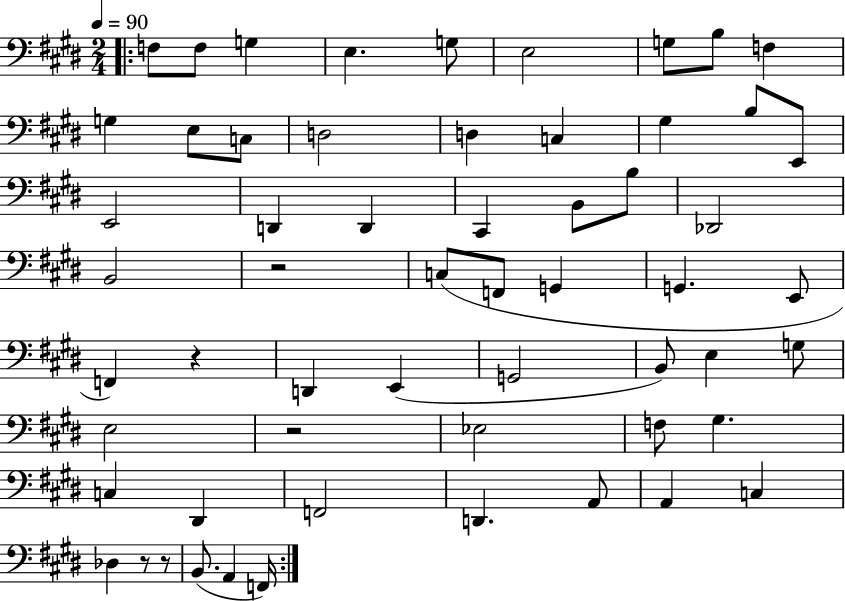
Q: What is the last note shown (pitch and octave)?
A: F2